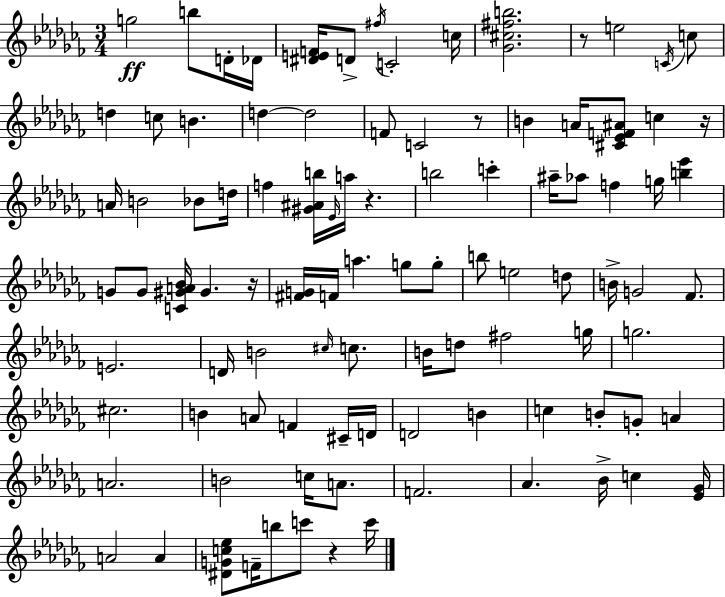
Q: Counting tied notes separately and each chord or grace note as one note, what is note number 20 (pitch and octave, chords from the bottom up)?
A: C4